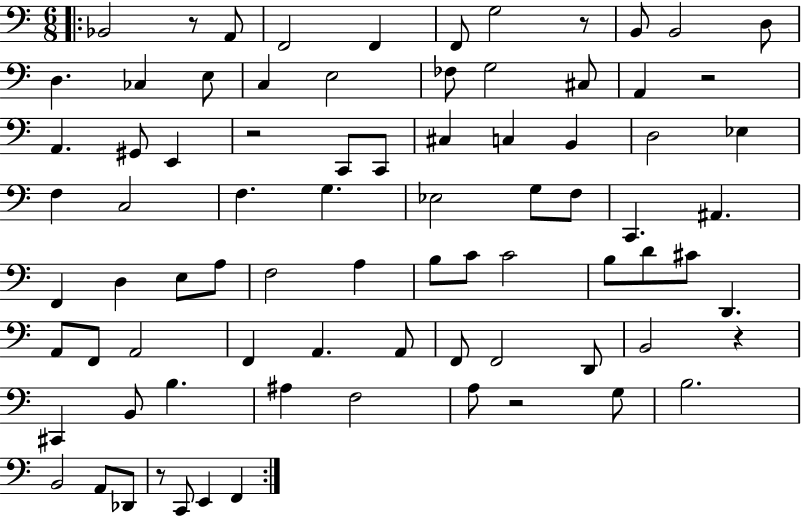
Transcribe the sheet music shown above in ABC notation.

X:1
T:
M:6/8
L:1/8
K:C clef=bass
|: _B,,4 z A,, | F,,4 F,,2 | F,, G,4 z | B,, B,,4 D, |
D,3 _C,2 E, | C,2 E,4 | _F, G,4 ^C, | A,,2 z4 |
A,,3 ^G,, E,,2 | z4 C,, C,, | ^C,2 =C,2 B,,2 | D,4 _E,2 |
F,2 C,4 | F,3 G,3 | _E,4 G, F, | C,,3 ^A,,3 |
F,,2 D,2 E, A, | F,4 A,2 | B, C C4 | B, D ^C D,,3 |
A,, F,, A,,4 | F,,2 A,,3 A,, | F,, F,,4 D,, | B,,4 z2 |
^C,,2 B,, B,3 | ^A,2 F,4 | A, z4 G, | B,6 |
B,,4 A,, _D,, | z C,, E,,2 F,,2 :|